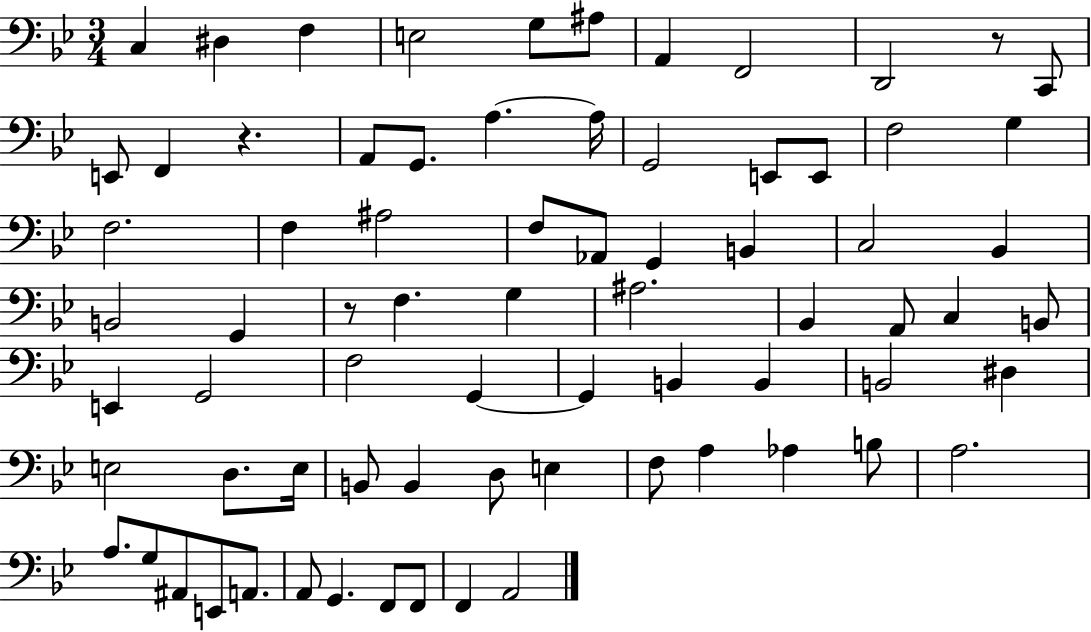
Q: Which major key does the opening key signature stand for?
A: Bb major